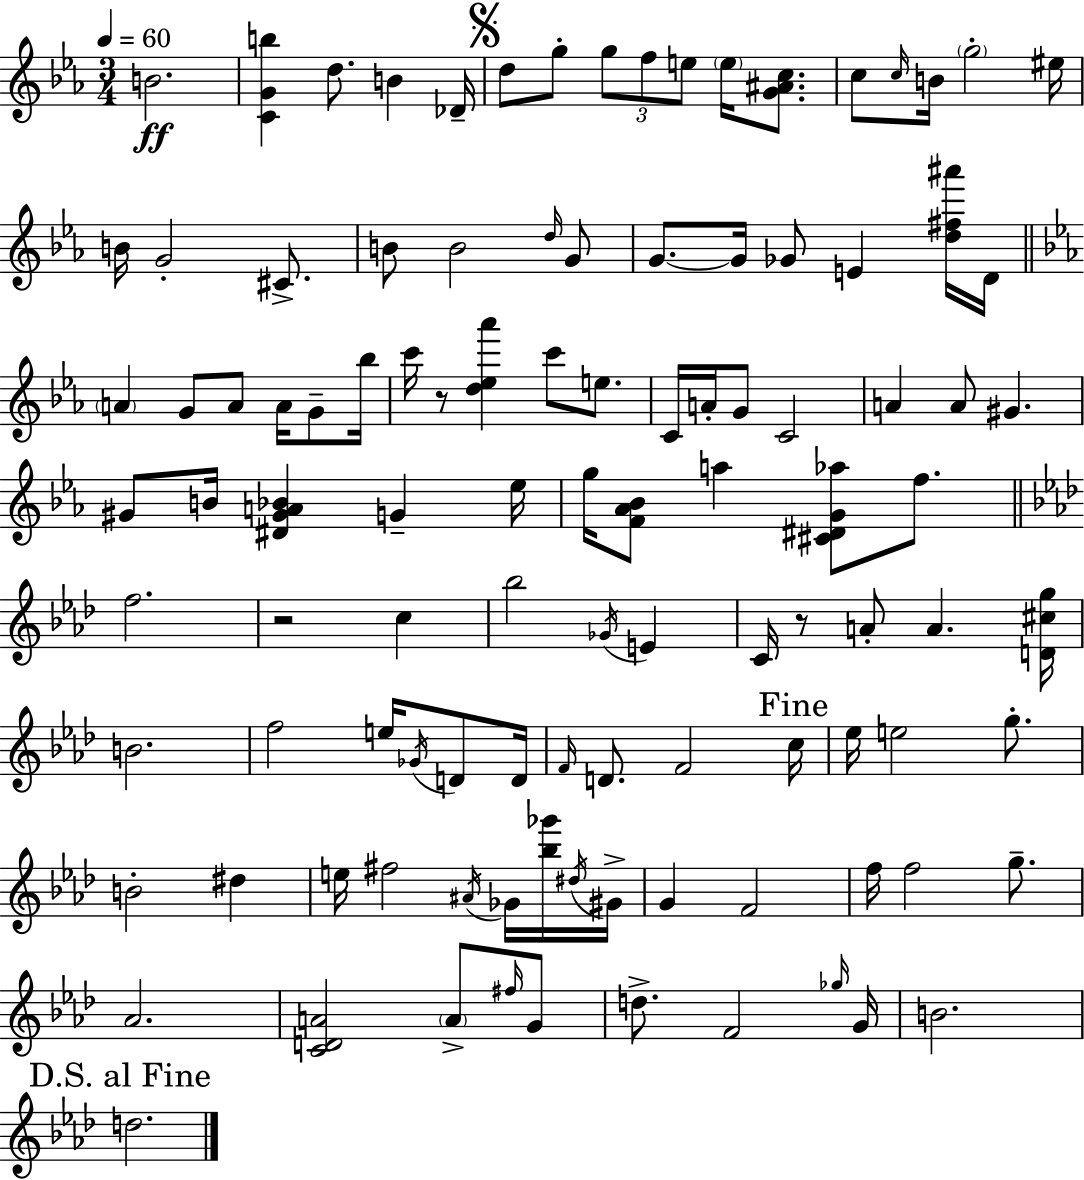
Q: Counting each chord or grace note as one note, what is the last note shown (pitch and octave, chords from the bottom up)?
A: D5